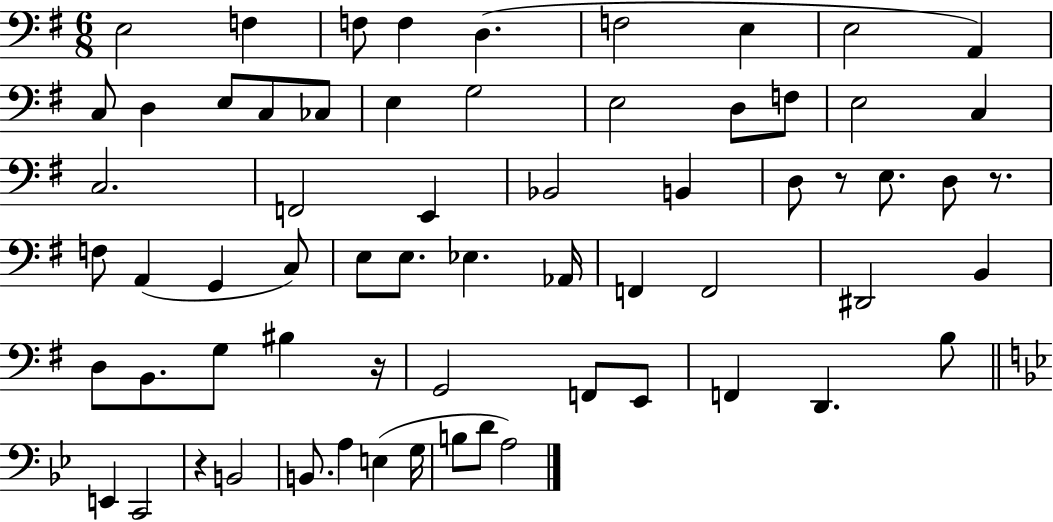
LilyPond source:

{
  \clef bass
  \numericTimeSignature
  \time 6/8
  \key g \major
  e2 f4 | f8 f4 d4.( | f2 e4 | e2 a,4) | \break c8 d4 e8 c8 ces8 | e4 g2 | e2 d8 f8 | e2 c4 | \break c2. | f,2 e,4 | bes,2 b,4 | d8 r8 e8. d8 r8. | \break f8 a,4( g,4 c8) | e8 e8. ees4. aes,16 | f,4 f,2 | dis,2 b,4 | \break d8 b,8. g8 bis4 r16 | g,2 f,8 e,8 | f,4 d,4. b8 | \bar "||" \break \key bes \major e,4 c,2 | r4 b,2 | b,8. a4 e4( g16 | b8 d'8 a2) | \break \bar "|."
}